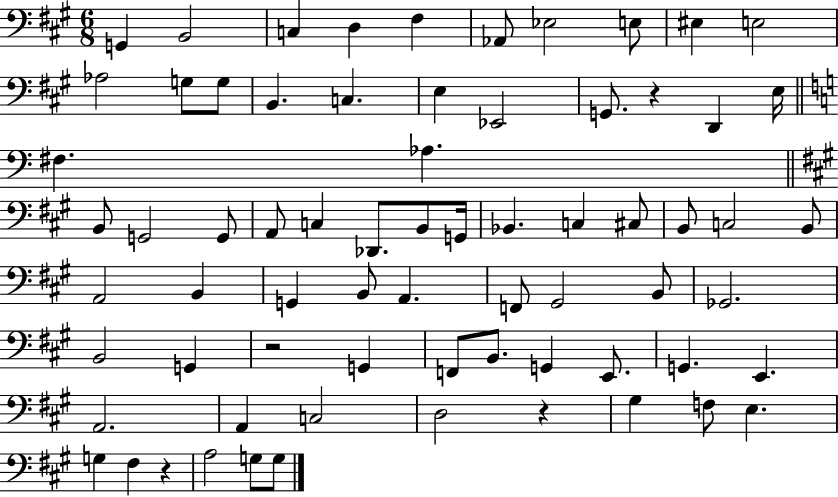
G2/q B2/h C3/q D3/q F#3/q Ab2/e Eb3/h E3/e E#3/q E3/h Ab3/h G3/e G3/e B2/q. C3/q. E3/q Eb2/h G2/e. R/q D2/q E3/s F#3/q. Ab3/q. B2/e G2/h G2/e A2/e C3/q Db2/e. B2/e G2/s Bb2/q. C3/q C#3/e B2/e C3/h B2/e A2/h B2/q G2/q B2/e A2/q. F2/e G#2/h B2/e Gb2/h. B2/h G2/q R/h G2/q F2/e B2/e. G2/q E2/e. G2/q. E2/q. A2/h. A2/q C3/h D3/h R/q G#3/q F3/e E3/q. G3/q F#3/q R/q A3/h G3/e G3/e